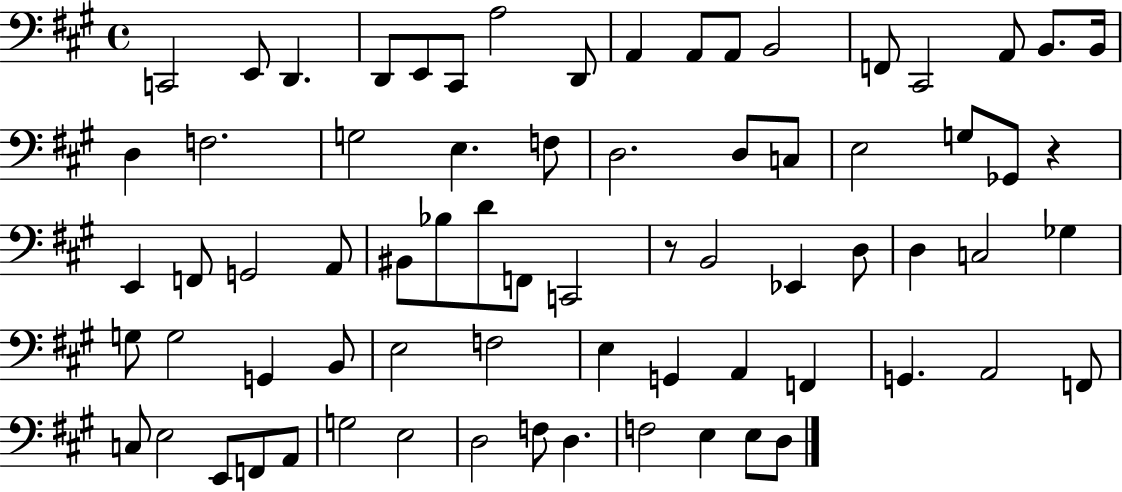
C2/h E2/e D2/q. D2/e E2/e C#2/e A3/h D2/e A2/q A2/e A2/e B2/h F2/e C#2/h A2/e B2/e. B2/s D3/q F3/h. G3/h E3/q. F3/e D3/h. D3/e C3/e E3/h G3/e Gb2/e R/q E2/q F2/e G2/h A2/e B#2/e Bb3/e D4/e F2/e C2/h R/e B2/h Eb2/q D3/e D3/q C3/h Gb3/q G3/e G3/h G2/q B2/e E3/h F3/h E3/q G2/q A2/q F2/q G2/q. A2/h F2/e C3/e E3/h E2/e F2/e A2/e G3/h E3/h D3/h F3/e D3/q. F3/h E3/q E3/e D3/e